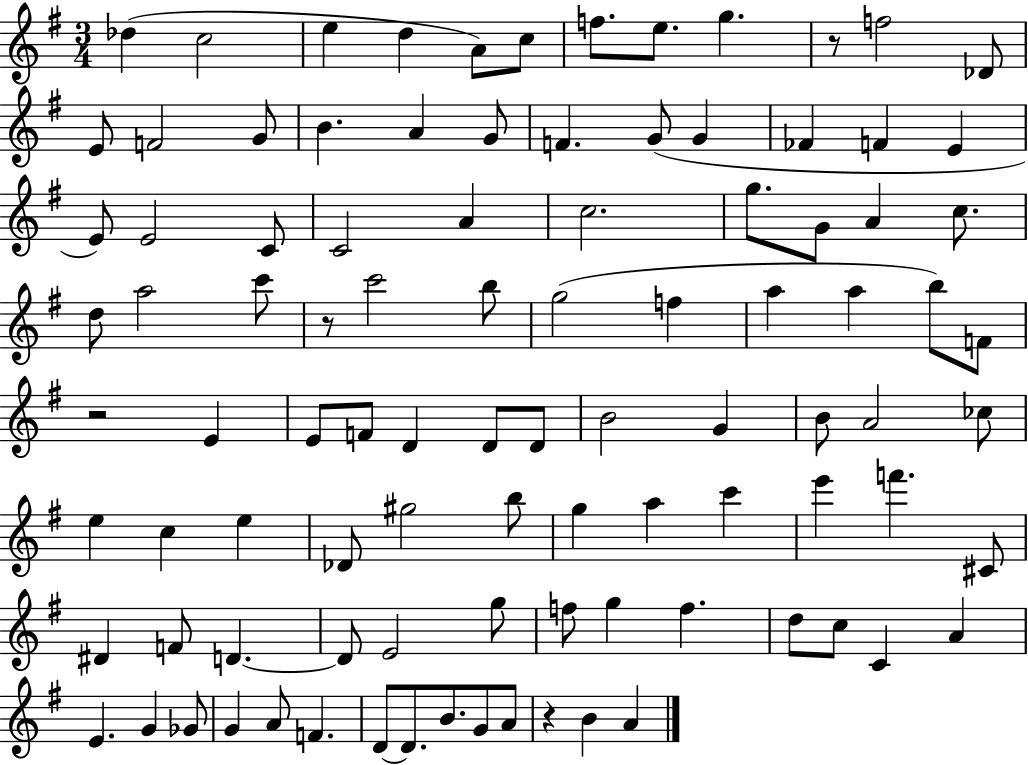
{
  \clef treble
  \numericTimeSignature
  \time 3/4
  \key g \major
  des''4( c''2 | e''4 d''4 a'8) c''8 | f''8. e''8. g''4. | r8 f''2 des'8 | \break e'8 f'2 g'8 | b'4. a'4 g'8 | f'4. g'8( g'4 | fes'4 f'4 e'4 | \break e'8) e'2 c'8 | c'2 a'4 | c''2. | g''8. g'8 a'4 c''8. | \break d''8 a''2 c'''8 | r8 c'''2 b''8 | g''2( f''4 | a''4 a''4 b''8) f'8 | \break r2 e'4 | e'8 f'8 d'4 d'8 d'8 | b'2 g'4 | b'8 a'2 ces''8 | \break e''4 c''4 e''4 | des'8 gis''2 b''8 | g''4 a''4 c'''4 | e'''4 f'''4. cis'8 | \break dis'4 f'8 d'4.~ | d'8 e'2 g''8 | f''8 g''4 f''4. | d''8 c''8 c'4 a'4 | \break e'4. g'4 ges'8 | g'4 a'8 f'4. | d'8~ d'8. b'8. g'8 a'8 | r4 b'4 a'4 | \break \bar "|."
}